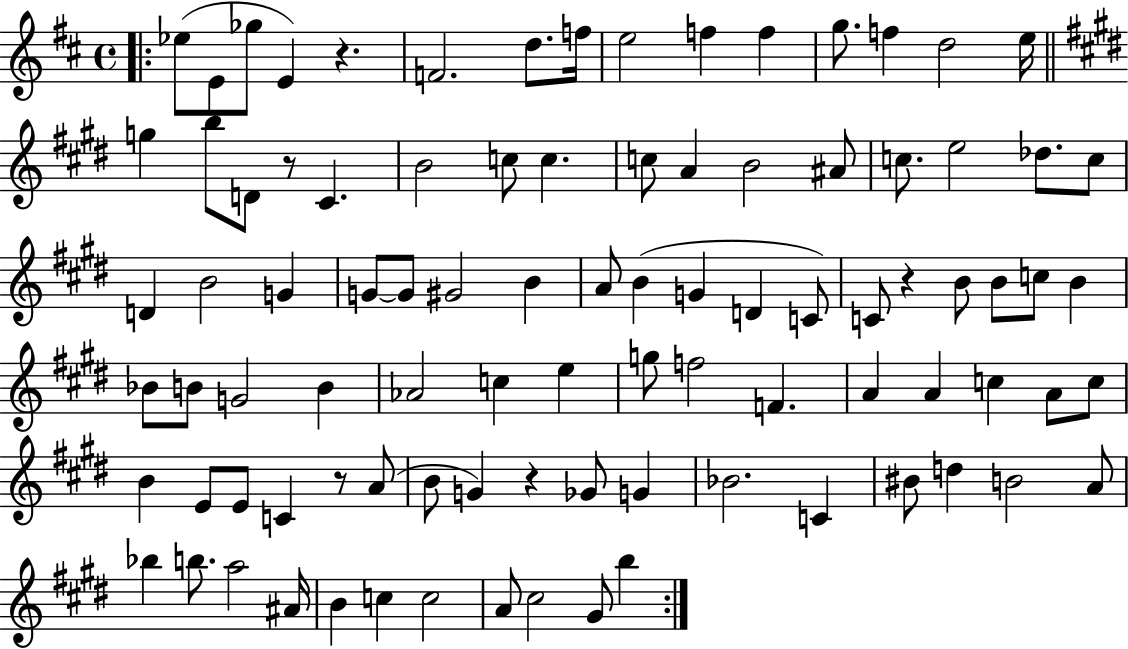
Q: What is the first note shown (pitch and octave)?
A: Eb5